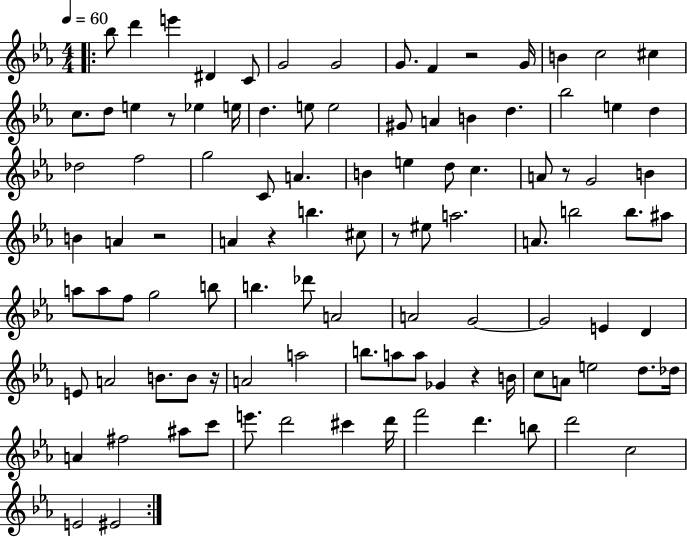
X:1
T:
M:4/4
L:1/8
Q:1/4=60
K:Eb
|: b d'2 =e'2 ^D2 C | G4 G4 | G3/2 F2 z4 G/2 | =B2 c4 ^c2 |
c3/2 d =e2 z _e2 =e/2 | d3 =e =e4 | ^G =A2 =B2 d3 | b4 =e2 d2 |
_d4 f4 | g4 C =A3 | =B2 =e2 d c3 | =A z G4 =B2 |
=B2 =A2 z4 | =A2 z2 =b3 ^c | z ^e =a6 | =A3/2 =b4 =b3/2 ^a |
=a =a f g4 =b | =b3 _d' =A4 | =A4 G4- | G4 =E2 D2 |
=E =A4 =B3/2 =B z/2 | =A4 =a4 | =b3/2 =a =a _G2 z2 =B/2 | c =A =e4 d3/2 _d/2 |
=A2 ^f4 ^a c' | =e'3/2 d'4 ^c'2 d'/2 | f'4 d'3 =b | d'4 c4 |
=E4 ^E4 :|